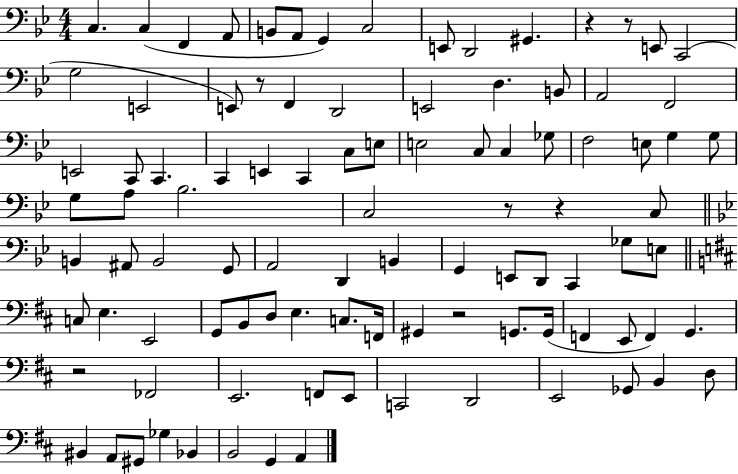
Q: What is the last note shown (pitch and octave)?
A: A2